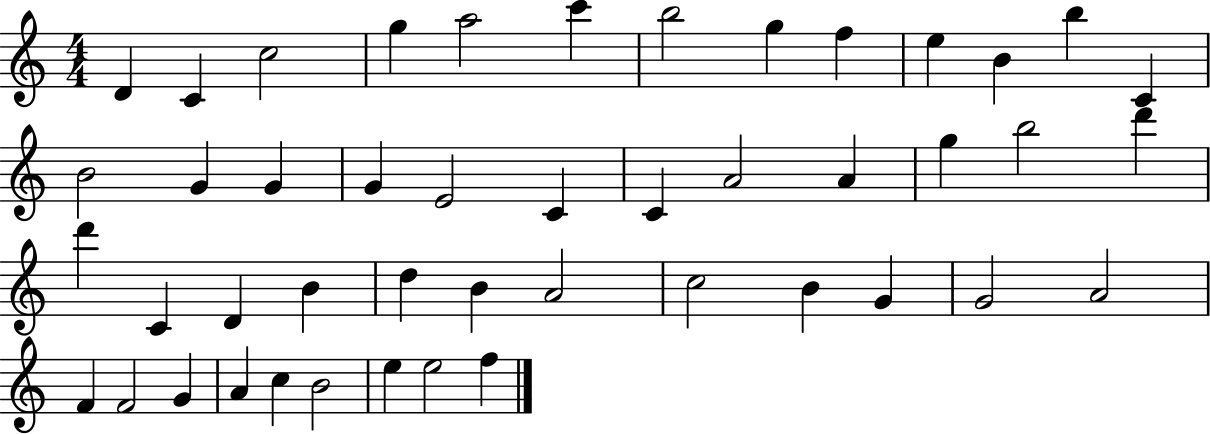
{
  \clef treble
  \numericTimeSignature
  \time 4/4
  \key c \major
  d'4 c'4 c''2 | g''4 a''2 c'''4 | b''2 g''4 f''4 | e''4 b'4 b''4 c'4 | \break b'2 g'4 g'4 | g'4 e'2 c'4 | c'4 a'2 a'4 | g''4 b''2 d'''4 | \break d'''4 c'4 d'4 b'4 | d''4 b'4 a'2 | c''2 b'4 g'4 | g'2 a'2 | \break f'4 f'2 g'4 | a'4 c''4 b'2 | e''4 e''2 f''4 | \bar "|."
}